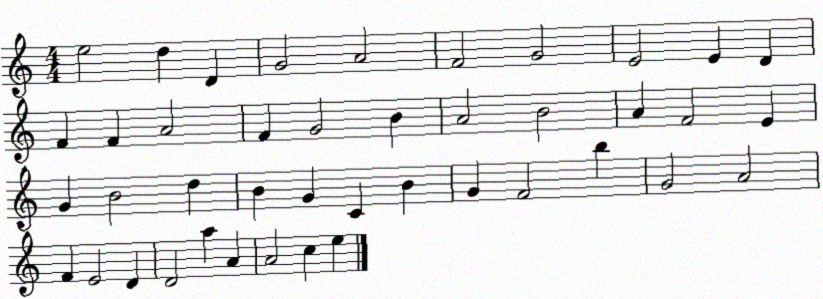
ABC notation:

X:1
T:
M:4/4
L:1/8
K:C
e4 d2 D2 | G4 A4 | F4 G4 | E4 E2 D2 |
F2 F2 A4 | F2 G4 B2 | A4 B4 | A2 F4 E2 |
G2 B4 d2 | B2 G2 C2 B2 | G2 F4 b2 | G4 A4 |
F2 E4 D2 | D4 a2 A2 | A4 c2 e2 |]